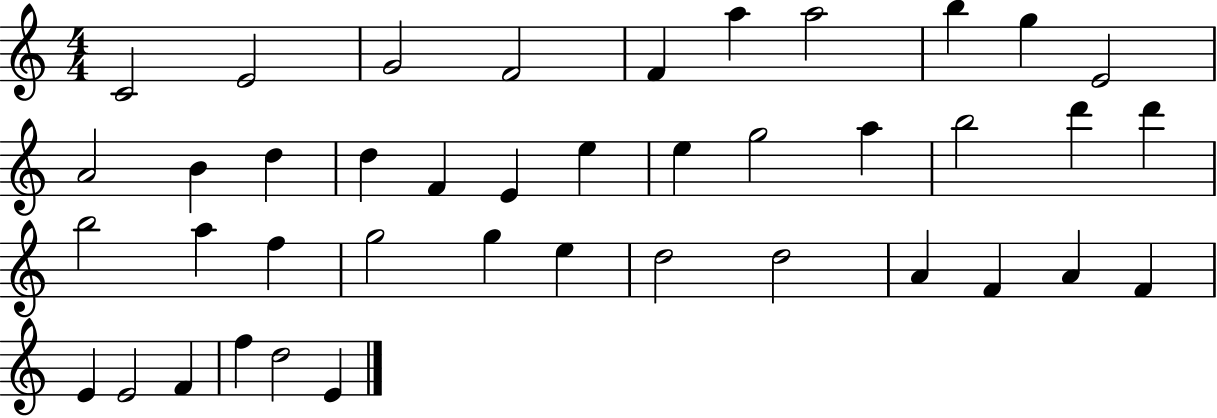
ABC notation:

X:1
T:
M:4/4
L:1/8
K:C
C4 E4 | G4 F4 | F2 a2 a4 | b2 g2 E4 |
A4 B2 d2 | d2 F2 E2 e2 | e2 g4 a2 | b4 d'2 d'2 |
b4 a2 f2 | g4 g2 e2 | d4 d4 | A2 F2 A2 F2 |
E2 E4 F2 | f2 d4 E2 |]